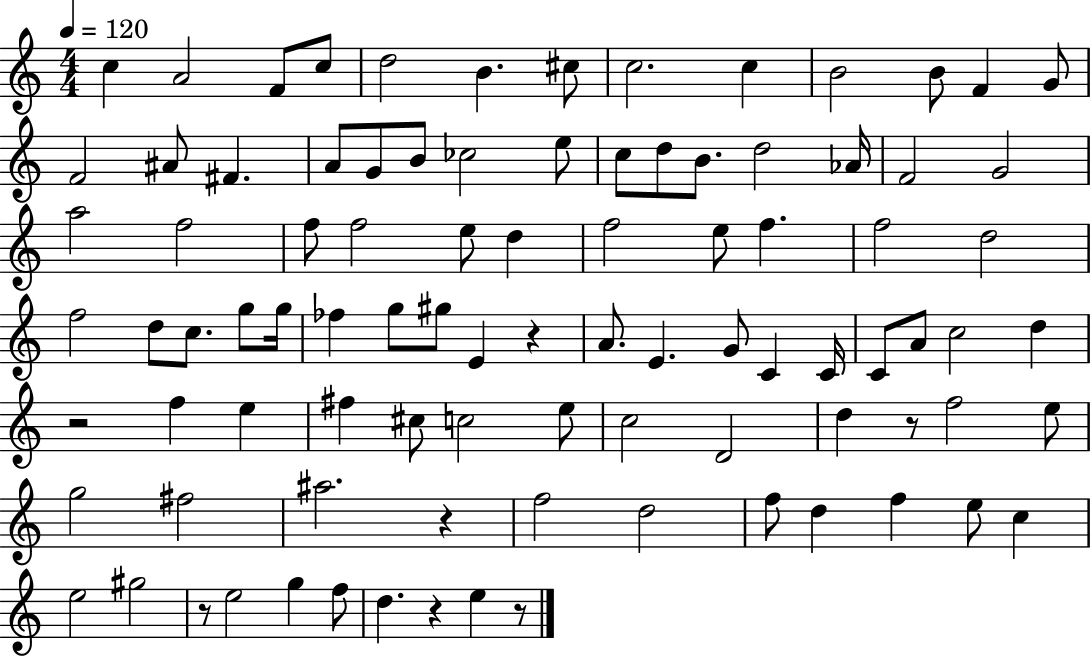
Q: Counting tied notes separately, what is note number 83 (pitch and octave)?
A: F5